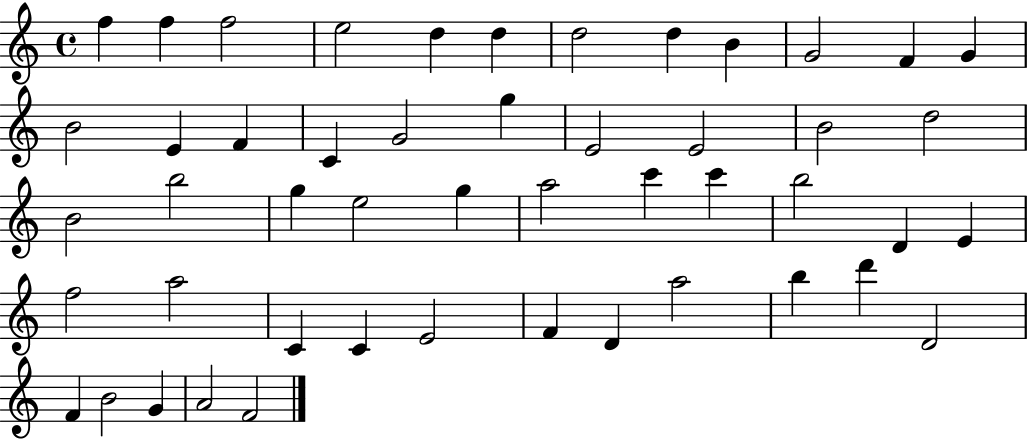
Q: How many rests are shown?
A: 0